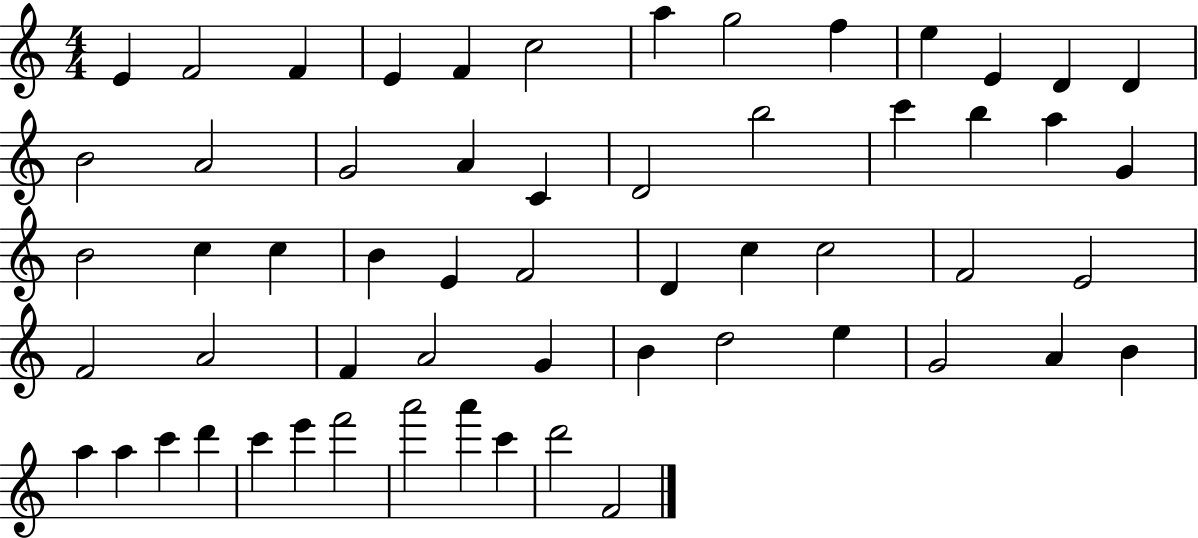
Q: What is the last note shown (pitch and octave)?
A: F4